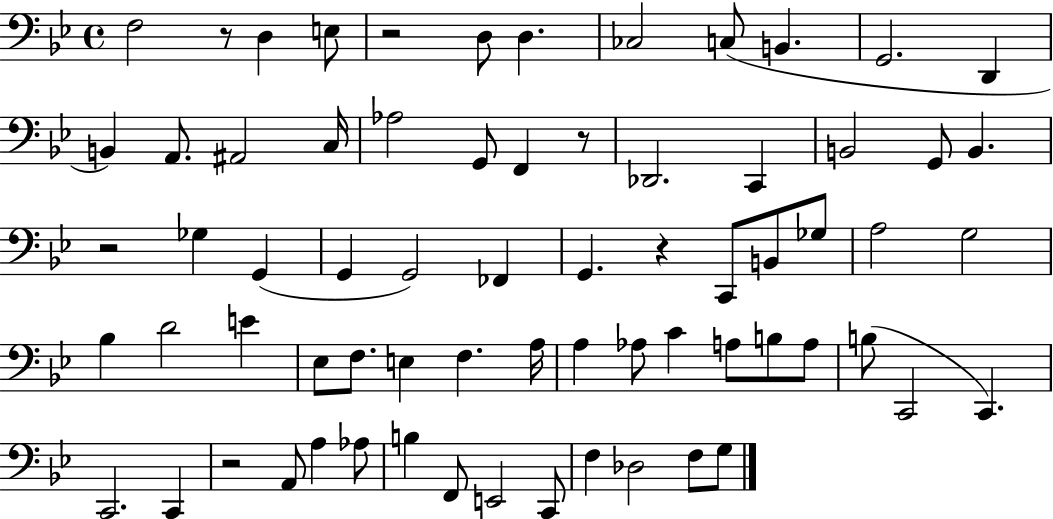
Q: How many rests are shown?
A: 6